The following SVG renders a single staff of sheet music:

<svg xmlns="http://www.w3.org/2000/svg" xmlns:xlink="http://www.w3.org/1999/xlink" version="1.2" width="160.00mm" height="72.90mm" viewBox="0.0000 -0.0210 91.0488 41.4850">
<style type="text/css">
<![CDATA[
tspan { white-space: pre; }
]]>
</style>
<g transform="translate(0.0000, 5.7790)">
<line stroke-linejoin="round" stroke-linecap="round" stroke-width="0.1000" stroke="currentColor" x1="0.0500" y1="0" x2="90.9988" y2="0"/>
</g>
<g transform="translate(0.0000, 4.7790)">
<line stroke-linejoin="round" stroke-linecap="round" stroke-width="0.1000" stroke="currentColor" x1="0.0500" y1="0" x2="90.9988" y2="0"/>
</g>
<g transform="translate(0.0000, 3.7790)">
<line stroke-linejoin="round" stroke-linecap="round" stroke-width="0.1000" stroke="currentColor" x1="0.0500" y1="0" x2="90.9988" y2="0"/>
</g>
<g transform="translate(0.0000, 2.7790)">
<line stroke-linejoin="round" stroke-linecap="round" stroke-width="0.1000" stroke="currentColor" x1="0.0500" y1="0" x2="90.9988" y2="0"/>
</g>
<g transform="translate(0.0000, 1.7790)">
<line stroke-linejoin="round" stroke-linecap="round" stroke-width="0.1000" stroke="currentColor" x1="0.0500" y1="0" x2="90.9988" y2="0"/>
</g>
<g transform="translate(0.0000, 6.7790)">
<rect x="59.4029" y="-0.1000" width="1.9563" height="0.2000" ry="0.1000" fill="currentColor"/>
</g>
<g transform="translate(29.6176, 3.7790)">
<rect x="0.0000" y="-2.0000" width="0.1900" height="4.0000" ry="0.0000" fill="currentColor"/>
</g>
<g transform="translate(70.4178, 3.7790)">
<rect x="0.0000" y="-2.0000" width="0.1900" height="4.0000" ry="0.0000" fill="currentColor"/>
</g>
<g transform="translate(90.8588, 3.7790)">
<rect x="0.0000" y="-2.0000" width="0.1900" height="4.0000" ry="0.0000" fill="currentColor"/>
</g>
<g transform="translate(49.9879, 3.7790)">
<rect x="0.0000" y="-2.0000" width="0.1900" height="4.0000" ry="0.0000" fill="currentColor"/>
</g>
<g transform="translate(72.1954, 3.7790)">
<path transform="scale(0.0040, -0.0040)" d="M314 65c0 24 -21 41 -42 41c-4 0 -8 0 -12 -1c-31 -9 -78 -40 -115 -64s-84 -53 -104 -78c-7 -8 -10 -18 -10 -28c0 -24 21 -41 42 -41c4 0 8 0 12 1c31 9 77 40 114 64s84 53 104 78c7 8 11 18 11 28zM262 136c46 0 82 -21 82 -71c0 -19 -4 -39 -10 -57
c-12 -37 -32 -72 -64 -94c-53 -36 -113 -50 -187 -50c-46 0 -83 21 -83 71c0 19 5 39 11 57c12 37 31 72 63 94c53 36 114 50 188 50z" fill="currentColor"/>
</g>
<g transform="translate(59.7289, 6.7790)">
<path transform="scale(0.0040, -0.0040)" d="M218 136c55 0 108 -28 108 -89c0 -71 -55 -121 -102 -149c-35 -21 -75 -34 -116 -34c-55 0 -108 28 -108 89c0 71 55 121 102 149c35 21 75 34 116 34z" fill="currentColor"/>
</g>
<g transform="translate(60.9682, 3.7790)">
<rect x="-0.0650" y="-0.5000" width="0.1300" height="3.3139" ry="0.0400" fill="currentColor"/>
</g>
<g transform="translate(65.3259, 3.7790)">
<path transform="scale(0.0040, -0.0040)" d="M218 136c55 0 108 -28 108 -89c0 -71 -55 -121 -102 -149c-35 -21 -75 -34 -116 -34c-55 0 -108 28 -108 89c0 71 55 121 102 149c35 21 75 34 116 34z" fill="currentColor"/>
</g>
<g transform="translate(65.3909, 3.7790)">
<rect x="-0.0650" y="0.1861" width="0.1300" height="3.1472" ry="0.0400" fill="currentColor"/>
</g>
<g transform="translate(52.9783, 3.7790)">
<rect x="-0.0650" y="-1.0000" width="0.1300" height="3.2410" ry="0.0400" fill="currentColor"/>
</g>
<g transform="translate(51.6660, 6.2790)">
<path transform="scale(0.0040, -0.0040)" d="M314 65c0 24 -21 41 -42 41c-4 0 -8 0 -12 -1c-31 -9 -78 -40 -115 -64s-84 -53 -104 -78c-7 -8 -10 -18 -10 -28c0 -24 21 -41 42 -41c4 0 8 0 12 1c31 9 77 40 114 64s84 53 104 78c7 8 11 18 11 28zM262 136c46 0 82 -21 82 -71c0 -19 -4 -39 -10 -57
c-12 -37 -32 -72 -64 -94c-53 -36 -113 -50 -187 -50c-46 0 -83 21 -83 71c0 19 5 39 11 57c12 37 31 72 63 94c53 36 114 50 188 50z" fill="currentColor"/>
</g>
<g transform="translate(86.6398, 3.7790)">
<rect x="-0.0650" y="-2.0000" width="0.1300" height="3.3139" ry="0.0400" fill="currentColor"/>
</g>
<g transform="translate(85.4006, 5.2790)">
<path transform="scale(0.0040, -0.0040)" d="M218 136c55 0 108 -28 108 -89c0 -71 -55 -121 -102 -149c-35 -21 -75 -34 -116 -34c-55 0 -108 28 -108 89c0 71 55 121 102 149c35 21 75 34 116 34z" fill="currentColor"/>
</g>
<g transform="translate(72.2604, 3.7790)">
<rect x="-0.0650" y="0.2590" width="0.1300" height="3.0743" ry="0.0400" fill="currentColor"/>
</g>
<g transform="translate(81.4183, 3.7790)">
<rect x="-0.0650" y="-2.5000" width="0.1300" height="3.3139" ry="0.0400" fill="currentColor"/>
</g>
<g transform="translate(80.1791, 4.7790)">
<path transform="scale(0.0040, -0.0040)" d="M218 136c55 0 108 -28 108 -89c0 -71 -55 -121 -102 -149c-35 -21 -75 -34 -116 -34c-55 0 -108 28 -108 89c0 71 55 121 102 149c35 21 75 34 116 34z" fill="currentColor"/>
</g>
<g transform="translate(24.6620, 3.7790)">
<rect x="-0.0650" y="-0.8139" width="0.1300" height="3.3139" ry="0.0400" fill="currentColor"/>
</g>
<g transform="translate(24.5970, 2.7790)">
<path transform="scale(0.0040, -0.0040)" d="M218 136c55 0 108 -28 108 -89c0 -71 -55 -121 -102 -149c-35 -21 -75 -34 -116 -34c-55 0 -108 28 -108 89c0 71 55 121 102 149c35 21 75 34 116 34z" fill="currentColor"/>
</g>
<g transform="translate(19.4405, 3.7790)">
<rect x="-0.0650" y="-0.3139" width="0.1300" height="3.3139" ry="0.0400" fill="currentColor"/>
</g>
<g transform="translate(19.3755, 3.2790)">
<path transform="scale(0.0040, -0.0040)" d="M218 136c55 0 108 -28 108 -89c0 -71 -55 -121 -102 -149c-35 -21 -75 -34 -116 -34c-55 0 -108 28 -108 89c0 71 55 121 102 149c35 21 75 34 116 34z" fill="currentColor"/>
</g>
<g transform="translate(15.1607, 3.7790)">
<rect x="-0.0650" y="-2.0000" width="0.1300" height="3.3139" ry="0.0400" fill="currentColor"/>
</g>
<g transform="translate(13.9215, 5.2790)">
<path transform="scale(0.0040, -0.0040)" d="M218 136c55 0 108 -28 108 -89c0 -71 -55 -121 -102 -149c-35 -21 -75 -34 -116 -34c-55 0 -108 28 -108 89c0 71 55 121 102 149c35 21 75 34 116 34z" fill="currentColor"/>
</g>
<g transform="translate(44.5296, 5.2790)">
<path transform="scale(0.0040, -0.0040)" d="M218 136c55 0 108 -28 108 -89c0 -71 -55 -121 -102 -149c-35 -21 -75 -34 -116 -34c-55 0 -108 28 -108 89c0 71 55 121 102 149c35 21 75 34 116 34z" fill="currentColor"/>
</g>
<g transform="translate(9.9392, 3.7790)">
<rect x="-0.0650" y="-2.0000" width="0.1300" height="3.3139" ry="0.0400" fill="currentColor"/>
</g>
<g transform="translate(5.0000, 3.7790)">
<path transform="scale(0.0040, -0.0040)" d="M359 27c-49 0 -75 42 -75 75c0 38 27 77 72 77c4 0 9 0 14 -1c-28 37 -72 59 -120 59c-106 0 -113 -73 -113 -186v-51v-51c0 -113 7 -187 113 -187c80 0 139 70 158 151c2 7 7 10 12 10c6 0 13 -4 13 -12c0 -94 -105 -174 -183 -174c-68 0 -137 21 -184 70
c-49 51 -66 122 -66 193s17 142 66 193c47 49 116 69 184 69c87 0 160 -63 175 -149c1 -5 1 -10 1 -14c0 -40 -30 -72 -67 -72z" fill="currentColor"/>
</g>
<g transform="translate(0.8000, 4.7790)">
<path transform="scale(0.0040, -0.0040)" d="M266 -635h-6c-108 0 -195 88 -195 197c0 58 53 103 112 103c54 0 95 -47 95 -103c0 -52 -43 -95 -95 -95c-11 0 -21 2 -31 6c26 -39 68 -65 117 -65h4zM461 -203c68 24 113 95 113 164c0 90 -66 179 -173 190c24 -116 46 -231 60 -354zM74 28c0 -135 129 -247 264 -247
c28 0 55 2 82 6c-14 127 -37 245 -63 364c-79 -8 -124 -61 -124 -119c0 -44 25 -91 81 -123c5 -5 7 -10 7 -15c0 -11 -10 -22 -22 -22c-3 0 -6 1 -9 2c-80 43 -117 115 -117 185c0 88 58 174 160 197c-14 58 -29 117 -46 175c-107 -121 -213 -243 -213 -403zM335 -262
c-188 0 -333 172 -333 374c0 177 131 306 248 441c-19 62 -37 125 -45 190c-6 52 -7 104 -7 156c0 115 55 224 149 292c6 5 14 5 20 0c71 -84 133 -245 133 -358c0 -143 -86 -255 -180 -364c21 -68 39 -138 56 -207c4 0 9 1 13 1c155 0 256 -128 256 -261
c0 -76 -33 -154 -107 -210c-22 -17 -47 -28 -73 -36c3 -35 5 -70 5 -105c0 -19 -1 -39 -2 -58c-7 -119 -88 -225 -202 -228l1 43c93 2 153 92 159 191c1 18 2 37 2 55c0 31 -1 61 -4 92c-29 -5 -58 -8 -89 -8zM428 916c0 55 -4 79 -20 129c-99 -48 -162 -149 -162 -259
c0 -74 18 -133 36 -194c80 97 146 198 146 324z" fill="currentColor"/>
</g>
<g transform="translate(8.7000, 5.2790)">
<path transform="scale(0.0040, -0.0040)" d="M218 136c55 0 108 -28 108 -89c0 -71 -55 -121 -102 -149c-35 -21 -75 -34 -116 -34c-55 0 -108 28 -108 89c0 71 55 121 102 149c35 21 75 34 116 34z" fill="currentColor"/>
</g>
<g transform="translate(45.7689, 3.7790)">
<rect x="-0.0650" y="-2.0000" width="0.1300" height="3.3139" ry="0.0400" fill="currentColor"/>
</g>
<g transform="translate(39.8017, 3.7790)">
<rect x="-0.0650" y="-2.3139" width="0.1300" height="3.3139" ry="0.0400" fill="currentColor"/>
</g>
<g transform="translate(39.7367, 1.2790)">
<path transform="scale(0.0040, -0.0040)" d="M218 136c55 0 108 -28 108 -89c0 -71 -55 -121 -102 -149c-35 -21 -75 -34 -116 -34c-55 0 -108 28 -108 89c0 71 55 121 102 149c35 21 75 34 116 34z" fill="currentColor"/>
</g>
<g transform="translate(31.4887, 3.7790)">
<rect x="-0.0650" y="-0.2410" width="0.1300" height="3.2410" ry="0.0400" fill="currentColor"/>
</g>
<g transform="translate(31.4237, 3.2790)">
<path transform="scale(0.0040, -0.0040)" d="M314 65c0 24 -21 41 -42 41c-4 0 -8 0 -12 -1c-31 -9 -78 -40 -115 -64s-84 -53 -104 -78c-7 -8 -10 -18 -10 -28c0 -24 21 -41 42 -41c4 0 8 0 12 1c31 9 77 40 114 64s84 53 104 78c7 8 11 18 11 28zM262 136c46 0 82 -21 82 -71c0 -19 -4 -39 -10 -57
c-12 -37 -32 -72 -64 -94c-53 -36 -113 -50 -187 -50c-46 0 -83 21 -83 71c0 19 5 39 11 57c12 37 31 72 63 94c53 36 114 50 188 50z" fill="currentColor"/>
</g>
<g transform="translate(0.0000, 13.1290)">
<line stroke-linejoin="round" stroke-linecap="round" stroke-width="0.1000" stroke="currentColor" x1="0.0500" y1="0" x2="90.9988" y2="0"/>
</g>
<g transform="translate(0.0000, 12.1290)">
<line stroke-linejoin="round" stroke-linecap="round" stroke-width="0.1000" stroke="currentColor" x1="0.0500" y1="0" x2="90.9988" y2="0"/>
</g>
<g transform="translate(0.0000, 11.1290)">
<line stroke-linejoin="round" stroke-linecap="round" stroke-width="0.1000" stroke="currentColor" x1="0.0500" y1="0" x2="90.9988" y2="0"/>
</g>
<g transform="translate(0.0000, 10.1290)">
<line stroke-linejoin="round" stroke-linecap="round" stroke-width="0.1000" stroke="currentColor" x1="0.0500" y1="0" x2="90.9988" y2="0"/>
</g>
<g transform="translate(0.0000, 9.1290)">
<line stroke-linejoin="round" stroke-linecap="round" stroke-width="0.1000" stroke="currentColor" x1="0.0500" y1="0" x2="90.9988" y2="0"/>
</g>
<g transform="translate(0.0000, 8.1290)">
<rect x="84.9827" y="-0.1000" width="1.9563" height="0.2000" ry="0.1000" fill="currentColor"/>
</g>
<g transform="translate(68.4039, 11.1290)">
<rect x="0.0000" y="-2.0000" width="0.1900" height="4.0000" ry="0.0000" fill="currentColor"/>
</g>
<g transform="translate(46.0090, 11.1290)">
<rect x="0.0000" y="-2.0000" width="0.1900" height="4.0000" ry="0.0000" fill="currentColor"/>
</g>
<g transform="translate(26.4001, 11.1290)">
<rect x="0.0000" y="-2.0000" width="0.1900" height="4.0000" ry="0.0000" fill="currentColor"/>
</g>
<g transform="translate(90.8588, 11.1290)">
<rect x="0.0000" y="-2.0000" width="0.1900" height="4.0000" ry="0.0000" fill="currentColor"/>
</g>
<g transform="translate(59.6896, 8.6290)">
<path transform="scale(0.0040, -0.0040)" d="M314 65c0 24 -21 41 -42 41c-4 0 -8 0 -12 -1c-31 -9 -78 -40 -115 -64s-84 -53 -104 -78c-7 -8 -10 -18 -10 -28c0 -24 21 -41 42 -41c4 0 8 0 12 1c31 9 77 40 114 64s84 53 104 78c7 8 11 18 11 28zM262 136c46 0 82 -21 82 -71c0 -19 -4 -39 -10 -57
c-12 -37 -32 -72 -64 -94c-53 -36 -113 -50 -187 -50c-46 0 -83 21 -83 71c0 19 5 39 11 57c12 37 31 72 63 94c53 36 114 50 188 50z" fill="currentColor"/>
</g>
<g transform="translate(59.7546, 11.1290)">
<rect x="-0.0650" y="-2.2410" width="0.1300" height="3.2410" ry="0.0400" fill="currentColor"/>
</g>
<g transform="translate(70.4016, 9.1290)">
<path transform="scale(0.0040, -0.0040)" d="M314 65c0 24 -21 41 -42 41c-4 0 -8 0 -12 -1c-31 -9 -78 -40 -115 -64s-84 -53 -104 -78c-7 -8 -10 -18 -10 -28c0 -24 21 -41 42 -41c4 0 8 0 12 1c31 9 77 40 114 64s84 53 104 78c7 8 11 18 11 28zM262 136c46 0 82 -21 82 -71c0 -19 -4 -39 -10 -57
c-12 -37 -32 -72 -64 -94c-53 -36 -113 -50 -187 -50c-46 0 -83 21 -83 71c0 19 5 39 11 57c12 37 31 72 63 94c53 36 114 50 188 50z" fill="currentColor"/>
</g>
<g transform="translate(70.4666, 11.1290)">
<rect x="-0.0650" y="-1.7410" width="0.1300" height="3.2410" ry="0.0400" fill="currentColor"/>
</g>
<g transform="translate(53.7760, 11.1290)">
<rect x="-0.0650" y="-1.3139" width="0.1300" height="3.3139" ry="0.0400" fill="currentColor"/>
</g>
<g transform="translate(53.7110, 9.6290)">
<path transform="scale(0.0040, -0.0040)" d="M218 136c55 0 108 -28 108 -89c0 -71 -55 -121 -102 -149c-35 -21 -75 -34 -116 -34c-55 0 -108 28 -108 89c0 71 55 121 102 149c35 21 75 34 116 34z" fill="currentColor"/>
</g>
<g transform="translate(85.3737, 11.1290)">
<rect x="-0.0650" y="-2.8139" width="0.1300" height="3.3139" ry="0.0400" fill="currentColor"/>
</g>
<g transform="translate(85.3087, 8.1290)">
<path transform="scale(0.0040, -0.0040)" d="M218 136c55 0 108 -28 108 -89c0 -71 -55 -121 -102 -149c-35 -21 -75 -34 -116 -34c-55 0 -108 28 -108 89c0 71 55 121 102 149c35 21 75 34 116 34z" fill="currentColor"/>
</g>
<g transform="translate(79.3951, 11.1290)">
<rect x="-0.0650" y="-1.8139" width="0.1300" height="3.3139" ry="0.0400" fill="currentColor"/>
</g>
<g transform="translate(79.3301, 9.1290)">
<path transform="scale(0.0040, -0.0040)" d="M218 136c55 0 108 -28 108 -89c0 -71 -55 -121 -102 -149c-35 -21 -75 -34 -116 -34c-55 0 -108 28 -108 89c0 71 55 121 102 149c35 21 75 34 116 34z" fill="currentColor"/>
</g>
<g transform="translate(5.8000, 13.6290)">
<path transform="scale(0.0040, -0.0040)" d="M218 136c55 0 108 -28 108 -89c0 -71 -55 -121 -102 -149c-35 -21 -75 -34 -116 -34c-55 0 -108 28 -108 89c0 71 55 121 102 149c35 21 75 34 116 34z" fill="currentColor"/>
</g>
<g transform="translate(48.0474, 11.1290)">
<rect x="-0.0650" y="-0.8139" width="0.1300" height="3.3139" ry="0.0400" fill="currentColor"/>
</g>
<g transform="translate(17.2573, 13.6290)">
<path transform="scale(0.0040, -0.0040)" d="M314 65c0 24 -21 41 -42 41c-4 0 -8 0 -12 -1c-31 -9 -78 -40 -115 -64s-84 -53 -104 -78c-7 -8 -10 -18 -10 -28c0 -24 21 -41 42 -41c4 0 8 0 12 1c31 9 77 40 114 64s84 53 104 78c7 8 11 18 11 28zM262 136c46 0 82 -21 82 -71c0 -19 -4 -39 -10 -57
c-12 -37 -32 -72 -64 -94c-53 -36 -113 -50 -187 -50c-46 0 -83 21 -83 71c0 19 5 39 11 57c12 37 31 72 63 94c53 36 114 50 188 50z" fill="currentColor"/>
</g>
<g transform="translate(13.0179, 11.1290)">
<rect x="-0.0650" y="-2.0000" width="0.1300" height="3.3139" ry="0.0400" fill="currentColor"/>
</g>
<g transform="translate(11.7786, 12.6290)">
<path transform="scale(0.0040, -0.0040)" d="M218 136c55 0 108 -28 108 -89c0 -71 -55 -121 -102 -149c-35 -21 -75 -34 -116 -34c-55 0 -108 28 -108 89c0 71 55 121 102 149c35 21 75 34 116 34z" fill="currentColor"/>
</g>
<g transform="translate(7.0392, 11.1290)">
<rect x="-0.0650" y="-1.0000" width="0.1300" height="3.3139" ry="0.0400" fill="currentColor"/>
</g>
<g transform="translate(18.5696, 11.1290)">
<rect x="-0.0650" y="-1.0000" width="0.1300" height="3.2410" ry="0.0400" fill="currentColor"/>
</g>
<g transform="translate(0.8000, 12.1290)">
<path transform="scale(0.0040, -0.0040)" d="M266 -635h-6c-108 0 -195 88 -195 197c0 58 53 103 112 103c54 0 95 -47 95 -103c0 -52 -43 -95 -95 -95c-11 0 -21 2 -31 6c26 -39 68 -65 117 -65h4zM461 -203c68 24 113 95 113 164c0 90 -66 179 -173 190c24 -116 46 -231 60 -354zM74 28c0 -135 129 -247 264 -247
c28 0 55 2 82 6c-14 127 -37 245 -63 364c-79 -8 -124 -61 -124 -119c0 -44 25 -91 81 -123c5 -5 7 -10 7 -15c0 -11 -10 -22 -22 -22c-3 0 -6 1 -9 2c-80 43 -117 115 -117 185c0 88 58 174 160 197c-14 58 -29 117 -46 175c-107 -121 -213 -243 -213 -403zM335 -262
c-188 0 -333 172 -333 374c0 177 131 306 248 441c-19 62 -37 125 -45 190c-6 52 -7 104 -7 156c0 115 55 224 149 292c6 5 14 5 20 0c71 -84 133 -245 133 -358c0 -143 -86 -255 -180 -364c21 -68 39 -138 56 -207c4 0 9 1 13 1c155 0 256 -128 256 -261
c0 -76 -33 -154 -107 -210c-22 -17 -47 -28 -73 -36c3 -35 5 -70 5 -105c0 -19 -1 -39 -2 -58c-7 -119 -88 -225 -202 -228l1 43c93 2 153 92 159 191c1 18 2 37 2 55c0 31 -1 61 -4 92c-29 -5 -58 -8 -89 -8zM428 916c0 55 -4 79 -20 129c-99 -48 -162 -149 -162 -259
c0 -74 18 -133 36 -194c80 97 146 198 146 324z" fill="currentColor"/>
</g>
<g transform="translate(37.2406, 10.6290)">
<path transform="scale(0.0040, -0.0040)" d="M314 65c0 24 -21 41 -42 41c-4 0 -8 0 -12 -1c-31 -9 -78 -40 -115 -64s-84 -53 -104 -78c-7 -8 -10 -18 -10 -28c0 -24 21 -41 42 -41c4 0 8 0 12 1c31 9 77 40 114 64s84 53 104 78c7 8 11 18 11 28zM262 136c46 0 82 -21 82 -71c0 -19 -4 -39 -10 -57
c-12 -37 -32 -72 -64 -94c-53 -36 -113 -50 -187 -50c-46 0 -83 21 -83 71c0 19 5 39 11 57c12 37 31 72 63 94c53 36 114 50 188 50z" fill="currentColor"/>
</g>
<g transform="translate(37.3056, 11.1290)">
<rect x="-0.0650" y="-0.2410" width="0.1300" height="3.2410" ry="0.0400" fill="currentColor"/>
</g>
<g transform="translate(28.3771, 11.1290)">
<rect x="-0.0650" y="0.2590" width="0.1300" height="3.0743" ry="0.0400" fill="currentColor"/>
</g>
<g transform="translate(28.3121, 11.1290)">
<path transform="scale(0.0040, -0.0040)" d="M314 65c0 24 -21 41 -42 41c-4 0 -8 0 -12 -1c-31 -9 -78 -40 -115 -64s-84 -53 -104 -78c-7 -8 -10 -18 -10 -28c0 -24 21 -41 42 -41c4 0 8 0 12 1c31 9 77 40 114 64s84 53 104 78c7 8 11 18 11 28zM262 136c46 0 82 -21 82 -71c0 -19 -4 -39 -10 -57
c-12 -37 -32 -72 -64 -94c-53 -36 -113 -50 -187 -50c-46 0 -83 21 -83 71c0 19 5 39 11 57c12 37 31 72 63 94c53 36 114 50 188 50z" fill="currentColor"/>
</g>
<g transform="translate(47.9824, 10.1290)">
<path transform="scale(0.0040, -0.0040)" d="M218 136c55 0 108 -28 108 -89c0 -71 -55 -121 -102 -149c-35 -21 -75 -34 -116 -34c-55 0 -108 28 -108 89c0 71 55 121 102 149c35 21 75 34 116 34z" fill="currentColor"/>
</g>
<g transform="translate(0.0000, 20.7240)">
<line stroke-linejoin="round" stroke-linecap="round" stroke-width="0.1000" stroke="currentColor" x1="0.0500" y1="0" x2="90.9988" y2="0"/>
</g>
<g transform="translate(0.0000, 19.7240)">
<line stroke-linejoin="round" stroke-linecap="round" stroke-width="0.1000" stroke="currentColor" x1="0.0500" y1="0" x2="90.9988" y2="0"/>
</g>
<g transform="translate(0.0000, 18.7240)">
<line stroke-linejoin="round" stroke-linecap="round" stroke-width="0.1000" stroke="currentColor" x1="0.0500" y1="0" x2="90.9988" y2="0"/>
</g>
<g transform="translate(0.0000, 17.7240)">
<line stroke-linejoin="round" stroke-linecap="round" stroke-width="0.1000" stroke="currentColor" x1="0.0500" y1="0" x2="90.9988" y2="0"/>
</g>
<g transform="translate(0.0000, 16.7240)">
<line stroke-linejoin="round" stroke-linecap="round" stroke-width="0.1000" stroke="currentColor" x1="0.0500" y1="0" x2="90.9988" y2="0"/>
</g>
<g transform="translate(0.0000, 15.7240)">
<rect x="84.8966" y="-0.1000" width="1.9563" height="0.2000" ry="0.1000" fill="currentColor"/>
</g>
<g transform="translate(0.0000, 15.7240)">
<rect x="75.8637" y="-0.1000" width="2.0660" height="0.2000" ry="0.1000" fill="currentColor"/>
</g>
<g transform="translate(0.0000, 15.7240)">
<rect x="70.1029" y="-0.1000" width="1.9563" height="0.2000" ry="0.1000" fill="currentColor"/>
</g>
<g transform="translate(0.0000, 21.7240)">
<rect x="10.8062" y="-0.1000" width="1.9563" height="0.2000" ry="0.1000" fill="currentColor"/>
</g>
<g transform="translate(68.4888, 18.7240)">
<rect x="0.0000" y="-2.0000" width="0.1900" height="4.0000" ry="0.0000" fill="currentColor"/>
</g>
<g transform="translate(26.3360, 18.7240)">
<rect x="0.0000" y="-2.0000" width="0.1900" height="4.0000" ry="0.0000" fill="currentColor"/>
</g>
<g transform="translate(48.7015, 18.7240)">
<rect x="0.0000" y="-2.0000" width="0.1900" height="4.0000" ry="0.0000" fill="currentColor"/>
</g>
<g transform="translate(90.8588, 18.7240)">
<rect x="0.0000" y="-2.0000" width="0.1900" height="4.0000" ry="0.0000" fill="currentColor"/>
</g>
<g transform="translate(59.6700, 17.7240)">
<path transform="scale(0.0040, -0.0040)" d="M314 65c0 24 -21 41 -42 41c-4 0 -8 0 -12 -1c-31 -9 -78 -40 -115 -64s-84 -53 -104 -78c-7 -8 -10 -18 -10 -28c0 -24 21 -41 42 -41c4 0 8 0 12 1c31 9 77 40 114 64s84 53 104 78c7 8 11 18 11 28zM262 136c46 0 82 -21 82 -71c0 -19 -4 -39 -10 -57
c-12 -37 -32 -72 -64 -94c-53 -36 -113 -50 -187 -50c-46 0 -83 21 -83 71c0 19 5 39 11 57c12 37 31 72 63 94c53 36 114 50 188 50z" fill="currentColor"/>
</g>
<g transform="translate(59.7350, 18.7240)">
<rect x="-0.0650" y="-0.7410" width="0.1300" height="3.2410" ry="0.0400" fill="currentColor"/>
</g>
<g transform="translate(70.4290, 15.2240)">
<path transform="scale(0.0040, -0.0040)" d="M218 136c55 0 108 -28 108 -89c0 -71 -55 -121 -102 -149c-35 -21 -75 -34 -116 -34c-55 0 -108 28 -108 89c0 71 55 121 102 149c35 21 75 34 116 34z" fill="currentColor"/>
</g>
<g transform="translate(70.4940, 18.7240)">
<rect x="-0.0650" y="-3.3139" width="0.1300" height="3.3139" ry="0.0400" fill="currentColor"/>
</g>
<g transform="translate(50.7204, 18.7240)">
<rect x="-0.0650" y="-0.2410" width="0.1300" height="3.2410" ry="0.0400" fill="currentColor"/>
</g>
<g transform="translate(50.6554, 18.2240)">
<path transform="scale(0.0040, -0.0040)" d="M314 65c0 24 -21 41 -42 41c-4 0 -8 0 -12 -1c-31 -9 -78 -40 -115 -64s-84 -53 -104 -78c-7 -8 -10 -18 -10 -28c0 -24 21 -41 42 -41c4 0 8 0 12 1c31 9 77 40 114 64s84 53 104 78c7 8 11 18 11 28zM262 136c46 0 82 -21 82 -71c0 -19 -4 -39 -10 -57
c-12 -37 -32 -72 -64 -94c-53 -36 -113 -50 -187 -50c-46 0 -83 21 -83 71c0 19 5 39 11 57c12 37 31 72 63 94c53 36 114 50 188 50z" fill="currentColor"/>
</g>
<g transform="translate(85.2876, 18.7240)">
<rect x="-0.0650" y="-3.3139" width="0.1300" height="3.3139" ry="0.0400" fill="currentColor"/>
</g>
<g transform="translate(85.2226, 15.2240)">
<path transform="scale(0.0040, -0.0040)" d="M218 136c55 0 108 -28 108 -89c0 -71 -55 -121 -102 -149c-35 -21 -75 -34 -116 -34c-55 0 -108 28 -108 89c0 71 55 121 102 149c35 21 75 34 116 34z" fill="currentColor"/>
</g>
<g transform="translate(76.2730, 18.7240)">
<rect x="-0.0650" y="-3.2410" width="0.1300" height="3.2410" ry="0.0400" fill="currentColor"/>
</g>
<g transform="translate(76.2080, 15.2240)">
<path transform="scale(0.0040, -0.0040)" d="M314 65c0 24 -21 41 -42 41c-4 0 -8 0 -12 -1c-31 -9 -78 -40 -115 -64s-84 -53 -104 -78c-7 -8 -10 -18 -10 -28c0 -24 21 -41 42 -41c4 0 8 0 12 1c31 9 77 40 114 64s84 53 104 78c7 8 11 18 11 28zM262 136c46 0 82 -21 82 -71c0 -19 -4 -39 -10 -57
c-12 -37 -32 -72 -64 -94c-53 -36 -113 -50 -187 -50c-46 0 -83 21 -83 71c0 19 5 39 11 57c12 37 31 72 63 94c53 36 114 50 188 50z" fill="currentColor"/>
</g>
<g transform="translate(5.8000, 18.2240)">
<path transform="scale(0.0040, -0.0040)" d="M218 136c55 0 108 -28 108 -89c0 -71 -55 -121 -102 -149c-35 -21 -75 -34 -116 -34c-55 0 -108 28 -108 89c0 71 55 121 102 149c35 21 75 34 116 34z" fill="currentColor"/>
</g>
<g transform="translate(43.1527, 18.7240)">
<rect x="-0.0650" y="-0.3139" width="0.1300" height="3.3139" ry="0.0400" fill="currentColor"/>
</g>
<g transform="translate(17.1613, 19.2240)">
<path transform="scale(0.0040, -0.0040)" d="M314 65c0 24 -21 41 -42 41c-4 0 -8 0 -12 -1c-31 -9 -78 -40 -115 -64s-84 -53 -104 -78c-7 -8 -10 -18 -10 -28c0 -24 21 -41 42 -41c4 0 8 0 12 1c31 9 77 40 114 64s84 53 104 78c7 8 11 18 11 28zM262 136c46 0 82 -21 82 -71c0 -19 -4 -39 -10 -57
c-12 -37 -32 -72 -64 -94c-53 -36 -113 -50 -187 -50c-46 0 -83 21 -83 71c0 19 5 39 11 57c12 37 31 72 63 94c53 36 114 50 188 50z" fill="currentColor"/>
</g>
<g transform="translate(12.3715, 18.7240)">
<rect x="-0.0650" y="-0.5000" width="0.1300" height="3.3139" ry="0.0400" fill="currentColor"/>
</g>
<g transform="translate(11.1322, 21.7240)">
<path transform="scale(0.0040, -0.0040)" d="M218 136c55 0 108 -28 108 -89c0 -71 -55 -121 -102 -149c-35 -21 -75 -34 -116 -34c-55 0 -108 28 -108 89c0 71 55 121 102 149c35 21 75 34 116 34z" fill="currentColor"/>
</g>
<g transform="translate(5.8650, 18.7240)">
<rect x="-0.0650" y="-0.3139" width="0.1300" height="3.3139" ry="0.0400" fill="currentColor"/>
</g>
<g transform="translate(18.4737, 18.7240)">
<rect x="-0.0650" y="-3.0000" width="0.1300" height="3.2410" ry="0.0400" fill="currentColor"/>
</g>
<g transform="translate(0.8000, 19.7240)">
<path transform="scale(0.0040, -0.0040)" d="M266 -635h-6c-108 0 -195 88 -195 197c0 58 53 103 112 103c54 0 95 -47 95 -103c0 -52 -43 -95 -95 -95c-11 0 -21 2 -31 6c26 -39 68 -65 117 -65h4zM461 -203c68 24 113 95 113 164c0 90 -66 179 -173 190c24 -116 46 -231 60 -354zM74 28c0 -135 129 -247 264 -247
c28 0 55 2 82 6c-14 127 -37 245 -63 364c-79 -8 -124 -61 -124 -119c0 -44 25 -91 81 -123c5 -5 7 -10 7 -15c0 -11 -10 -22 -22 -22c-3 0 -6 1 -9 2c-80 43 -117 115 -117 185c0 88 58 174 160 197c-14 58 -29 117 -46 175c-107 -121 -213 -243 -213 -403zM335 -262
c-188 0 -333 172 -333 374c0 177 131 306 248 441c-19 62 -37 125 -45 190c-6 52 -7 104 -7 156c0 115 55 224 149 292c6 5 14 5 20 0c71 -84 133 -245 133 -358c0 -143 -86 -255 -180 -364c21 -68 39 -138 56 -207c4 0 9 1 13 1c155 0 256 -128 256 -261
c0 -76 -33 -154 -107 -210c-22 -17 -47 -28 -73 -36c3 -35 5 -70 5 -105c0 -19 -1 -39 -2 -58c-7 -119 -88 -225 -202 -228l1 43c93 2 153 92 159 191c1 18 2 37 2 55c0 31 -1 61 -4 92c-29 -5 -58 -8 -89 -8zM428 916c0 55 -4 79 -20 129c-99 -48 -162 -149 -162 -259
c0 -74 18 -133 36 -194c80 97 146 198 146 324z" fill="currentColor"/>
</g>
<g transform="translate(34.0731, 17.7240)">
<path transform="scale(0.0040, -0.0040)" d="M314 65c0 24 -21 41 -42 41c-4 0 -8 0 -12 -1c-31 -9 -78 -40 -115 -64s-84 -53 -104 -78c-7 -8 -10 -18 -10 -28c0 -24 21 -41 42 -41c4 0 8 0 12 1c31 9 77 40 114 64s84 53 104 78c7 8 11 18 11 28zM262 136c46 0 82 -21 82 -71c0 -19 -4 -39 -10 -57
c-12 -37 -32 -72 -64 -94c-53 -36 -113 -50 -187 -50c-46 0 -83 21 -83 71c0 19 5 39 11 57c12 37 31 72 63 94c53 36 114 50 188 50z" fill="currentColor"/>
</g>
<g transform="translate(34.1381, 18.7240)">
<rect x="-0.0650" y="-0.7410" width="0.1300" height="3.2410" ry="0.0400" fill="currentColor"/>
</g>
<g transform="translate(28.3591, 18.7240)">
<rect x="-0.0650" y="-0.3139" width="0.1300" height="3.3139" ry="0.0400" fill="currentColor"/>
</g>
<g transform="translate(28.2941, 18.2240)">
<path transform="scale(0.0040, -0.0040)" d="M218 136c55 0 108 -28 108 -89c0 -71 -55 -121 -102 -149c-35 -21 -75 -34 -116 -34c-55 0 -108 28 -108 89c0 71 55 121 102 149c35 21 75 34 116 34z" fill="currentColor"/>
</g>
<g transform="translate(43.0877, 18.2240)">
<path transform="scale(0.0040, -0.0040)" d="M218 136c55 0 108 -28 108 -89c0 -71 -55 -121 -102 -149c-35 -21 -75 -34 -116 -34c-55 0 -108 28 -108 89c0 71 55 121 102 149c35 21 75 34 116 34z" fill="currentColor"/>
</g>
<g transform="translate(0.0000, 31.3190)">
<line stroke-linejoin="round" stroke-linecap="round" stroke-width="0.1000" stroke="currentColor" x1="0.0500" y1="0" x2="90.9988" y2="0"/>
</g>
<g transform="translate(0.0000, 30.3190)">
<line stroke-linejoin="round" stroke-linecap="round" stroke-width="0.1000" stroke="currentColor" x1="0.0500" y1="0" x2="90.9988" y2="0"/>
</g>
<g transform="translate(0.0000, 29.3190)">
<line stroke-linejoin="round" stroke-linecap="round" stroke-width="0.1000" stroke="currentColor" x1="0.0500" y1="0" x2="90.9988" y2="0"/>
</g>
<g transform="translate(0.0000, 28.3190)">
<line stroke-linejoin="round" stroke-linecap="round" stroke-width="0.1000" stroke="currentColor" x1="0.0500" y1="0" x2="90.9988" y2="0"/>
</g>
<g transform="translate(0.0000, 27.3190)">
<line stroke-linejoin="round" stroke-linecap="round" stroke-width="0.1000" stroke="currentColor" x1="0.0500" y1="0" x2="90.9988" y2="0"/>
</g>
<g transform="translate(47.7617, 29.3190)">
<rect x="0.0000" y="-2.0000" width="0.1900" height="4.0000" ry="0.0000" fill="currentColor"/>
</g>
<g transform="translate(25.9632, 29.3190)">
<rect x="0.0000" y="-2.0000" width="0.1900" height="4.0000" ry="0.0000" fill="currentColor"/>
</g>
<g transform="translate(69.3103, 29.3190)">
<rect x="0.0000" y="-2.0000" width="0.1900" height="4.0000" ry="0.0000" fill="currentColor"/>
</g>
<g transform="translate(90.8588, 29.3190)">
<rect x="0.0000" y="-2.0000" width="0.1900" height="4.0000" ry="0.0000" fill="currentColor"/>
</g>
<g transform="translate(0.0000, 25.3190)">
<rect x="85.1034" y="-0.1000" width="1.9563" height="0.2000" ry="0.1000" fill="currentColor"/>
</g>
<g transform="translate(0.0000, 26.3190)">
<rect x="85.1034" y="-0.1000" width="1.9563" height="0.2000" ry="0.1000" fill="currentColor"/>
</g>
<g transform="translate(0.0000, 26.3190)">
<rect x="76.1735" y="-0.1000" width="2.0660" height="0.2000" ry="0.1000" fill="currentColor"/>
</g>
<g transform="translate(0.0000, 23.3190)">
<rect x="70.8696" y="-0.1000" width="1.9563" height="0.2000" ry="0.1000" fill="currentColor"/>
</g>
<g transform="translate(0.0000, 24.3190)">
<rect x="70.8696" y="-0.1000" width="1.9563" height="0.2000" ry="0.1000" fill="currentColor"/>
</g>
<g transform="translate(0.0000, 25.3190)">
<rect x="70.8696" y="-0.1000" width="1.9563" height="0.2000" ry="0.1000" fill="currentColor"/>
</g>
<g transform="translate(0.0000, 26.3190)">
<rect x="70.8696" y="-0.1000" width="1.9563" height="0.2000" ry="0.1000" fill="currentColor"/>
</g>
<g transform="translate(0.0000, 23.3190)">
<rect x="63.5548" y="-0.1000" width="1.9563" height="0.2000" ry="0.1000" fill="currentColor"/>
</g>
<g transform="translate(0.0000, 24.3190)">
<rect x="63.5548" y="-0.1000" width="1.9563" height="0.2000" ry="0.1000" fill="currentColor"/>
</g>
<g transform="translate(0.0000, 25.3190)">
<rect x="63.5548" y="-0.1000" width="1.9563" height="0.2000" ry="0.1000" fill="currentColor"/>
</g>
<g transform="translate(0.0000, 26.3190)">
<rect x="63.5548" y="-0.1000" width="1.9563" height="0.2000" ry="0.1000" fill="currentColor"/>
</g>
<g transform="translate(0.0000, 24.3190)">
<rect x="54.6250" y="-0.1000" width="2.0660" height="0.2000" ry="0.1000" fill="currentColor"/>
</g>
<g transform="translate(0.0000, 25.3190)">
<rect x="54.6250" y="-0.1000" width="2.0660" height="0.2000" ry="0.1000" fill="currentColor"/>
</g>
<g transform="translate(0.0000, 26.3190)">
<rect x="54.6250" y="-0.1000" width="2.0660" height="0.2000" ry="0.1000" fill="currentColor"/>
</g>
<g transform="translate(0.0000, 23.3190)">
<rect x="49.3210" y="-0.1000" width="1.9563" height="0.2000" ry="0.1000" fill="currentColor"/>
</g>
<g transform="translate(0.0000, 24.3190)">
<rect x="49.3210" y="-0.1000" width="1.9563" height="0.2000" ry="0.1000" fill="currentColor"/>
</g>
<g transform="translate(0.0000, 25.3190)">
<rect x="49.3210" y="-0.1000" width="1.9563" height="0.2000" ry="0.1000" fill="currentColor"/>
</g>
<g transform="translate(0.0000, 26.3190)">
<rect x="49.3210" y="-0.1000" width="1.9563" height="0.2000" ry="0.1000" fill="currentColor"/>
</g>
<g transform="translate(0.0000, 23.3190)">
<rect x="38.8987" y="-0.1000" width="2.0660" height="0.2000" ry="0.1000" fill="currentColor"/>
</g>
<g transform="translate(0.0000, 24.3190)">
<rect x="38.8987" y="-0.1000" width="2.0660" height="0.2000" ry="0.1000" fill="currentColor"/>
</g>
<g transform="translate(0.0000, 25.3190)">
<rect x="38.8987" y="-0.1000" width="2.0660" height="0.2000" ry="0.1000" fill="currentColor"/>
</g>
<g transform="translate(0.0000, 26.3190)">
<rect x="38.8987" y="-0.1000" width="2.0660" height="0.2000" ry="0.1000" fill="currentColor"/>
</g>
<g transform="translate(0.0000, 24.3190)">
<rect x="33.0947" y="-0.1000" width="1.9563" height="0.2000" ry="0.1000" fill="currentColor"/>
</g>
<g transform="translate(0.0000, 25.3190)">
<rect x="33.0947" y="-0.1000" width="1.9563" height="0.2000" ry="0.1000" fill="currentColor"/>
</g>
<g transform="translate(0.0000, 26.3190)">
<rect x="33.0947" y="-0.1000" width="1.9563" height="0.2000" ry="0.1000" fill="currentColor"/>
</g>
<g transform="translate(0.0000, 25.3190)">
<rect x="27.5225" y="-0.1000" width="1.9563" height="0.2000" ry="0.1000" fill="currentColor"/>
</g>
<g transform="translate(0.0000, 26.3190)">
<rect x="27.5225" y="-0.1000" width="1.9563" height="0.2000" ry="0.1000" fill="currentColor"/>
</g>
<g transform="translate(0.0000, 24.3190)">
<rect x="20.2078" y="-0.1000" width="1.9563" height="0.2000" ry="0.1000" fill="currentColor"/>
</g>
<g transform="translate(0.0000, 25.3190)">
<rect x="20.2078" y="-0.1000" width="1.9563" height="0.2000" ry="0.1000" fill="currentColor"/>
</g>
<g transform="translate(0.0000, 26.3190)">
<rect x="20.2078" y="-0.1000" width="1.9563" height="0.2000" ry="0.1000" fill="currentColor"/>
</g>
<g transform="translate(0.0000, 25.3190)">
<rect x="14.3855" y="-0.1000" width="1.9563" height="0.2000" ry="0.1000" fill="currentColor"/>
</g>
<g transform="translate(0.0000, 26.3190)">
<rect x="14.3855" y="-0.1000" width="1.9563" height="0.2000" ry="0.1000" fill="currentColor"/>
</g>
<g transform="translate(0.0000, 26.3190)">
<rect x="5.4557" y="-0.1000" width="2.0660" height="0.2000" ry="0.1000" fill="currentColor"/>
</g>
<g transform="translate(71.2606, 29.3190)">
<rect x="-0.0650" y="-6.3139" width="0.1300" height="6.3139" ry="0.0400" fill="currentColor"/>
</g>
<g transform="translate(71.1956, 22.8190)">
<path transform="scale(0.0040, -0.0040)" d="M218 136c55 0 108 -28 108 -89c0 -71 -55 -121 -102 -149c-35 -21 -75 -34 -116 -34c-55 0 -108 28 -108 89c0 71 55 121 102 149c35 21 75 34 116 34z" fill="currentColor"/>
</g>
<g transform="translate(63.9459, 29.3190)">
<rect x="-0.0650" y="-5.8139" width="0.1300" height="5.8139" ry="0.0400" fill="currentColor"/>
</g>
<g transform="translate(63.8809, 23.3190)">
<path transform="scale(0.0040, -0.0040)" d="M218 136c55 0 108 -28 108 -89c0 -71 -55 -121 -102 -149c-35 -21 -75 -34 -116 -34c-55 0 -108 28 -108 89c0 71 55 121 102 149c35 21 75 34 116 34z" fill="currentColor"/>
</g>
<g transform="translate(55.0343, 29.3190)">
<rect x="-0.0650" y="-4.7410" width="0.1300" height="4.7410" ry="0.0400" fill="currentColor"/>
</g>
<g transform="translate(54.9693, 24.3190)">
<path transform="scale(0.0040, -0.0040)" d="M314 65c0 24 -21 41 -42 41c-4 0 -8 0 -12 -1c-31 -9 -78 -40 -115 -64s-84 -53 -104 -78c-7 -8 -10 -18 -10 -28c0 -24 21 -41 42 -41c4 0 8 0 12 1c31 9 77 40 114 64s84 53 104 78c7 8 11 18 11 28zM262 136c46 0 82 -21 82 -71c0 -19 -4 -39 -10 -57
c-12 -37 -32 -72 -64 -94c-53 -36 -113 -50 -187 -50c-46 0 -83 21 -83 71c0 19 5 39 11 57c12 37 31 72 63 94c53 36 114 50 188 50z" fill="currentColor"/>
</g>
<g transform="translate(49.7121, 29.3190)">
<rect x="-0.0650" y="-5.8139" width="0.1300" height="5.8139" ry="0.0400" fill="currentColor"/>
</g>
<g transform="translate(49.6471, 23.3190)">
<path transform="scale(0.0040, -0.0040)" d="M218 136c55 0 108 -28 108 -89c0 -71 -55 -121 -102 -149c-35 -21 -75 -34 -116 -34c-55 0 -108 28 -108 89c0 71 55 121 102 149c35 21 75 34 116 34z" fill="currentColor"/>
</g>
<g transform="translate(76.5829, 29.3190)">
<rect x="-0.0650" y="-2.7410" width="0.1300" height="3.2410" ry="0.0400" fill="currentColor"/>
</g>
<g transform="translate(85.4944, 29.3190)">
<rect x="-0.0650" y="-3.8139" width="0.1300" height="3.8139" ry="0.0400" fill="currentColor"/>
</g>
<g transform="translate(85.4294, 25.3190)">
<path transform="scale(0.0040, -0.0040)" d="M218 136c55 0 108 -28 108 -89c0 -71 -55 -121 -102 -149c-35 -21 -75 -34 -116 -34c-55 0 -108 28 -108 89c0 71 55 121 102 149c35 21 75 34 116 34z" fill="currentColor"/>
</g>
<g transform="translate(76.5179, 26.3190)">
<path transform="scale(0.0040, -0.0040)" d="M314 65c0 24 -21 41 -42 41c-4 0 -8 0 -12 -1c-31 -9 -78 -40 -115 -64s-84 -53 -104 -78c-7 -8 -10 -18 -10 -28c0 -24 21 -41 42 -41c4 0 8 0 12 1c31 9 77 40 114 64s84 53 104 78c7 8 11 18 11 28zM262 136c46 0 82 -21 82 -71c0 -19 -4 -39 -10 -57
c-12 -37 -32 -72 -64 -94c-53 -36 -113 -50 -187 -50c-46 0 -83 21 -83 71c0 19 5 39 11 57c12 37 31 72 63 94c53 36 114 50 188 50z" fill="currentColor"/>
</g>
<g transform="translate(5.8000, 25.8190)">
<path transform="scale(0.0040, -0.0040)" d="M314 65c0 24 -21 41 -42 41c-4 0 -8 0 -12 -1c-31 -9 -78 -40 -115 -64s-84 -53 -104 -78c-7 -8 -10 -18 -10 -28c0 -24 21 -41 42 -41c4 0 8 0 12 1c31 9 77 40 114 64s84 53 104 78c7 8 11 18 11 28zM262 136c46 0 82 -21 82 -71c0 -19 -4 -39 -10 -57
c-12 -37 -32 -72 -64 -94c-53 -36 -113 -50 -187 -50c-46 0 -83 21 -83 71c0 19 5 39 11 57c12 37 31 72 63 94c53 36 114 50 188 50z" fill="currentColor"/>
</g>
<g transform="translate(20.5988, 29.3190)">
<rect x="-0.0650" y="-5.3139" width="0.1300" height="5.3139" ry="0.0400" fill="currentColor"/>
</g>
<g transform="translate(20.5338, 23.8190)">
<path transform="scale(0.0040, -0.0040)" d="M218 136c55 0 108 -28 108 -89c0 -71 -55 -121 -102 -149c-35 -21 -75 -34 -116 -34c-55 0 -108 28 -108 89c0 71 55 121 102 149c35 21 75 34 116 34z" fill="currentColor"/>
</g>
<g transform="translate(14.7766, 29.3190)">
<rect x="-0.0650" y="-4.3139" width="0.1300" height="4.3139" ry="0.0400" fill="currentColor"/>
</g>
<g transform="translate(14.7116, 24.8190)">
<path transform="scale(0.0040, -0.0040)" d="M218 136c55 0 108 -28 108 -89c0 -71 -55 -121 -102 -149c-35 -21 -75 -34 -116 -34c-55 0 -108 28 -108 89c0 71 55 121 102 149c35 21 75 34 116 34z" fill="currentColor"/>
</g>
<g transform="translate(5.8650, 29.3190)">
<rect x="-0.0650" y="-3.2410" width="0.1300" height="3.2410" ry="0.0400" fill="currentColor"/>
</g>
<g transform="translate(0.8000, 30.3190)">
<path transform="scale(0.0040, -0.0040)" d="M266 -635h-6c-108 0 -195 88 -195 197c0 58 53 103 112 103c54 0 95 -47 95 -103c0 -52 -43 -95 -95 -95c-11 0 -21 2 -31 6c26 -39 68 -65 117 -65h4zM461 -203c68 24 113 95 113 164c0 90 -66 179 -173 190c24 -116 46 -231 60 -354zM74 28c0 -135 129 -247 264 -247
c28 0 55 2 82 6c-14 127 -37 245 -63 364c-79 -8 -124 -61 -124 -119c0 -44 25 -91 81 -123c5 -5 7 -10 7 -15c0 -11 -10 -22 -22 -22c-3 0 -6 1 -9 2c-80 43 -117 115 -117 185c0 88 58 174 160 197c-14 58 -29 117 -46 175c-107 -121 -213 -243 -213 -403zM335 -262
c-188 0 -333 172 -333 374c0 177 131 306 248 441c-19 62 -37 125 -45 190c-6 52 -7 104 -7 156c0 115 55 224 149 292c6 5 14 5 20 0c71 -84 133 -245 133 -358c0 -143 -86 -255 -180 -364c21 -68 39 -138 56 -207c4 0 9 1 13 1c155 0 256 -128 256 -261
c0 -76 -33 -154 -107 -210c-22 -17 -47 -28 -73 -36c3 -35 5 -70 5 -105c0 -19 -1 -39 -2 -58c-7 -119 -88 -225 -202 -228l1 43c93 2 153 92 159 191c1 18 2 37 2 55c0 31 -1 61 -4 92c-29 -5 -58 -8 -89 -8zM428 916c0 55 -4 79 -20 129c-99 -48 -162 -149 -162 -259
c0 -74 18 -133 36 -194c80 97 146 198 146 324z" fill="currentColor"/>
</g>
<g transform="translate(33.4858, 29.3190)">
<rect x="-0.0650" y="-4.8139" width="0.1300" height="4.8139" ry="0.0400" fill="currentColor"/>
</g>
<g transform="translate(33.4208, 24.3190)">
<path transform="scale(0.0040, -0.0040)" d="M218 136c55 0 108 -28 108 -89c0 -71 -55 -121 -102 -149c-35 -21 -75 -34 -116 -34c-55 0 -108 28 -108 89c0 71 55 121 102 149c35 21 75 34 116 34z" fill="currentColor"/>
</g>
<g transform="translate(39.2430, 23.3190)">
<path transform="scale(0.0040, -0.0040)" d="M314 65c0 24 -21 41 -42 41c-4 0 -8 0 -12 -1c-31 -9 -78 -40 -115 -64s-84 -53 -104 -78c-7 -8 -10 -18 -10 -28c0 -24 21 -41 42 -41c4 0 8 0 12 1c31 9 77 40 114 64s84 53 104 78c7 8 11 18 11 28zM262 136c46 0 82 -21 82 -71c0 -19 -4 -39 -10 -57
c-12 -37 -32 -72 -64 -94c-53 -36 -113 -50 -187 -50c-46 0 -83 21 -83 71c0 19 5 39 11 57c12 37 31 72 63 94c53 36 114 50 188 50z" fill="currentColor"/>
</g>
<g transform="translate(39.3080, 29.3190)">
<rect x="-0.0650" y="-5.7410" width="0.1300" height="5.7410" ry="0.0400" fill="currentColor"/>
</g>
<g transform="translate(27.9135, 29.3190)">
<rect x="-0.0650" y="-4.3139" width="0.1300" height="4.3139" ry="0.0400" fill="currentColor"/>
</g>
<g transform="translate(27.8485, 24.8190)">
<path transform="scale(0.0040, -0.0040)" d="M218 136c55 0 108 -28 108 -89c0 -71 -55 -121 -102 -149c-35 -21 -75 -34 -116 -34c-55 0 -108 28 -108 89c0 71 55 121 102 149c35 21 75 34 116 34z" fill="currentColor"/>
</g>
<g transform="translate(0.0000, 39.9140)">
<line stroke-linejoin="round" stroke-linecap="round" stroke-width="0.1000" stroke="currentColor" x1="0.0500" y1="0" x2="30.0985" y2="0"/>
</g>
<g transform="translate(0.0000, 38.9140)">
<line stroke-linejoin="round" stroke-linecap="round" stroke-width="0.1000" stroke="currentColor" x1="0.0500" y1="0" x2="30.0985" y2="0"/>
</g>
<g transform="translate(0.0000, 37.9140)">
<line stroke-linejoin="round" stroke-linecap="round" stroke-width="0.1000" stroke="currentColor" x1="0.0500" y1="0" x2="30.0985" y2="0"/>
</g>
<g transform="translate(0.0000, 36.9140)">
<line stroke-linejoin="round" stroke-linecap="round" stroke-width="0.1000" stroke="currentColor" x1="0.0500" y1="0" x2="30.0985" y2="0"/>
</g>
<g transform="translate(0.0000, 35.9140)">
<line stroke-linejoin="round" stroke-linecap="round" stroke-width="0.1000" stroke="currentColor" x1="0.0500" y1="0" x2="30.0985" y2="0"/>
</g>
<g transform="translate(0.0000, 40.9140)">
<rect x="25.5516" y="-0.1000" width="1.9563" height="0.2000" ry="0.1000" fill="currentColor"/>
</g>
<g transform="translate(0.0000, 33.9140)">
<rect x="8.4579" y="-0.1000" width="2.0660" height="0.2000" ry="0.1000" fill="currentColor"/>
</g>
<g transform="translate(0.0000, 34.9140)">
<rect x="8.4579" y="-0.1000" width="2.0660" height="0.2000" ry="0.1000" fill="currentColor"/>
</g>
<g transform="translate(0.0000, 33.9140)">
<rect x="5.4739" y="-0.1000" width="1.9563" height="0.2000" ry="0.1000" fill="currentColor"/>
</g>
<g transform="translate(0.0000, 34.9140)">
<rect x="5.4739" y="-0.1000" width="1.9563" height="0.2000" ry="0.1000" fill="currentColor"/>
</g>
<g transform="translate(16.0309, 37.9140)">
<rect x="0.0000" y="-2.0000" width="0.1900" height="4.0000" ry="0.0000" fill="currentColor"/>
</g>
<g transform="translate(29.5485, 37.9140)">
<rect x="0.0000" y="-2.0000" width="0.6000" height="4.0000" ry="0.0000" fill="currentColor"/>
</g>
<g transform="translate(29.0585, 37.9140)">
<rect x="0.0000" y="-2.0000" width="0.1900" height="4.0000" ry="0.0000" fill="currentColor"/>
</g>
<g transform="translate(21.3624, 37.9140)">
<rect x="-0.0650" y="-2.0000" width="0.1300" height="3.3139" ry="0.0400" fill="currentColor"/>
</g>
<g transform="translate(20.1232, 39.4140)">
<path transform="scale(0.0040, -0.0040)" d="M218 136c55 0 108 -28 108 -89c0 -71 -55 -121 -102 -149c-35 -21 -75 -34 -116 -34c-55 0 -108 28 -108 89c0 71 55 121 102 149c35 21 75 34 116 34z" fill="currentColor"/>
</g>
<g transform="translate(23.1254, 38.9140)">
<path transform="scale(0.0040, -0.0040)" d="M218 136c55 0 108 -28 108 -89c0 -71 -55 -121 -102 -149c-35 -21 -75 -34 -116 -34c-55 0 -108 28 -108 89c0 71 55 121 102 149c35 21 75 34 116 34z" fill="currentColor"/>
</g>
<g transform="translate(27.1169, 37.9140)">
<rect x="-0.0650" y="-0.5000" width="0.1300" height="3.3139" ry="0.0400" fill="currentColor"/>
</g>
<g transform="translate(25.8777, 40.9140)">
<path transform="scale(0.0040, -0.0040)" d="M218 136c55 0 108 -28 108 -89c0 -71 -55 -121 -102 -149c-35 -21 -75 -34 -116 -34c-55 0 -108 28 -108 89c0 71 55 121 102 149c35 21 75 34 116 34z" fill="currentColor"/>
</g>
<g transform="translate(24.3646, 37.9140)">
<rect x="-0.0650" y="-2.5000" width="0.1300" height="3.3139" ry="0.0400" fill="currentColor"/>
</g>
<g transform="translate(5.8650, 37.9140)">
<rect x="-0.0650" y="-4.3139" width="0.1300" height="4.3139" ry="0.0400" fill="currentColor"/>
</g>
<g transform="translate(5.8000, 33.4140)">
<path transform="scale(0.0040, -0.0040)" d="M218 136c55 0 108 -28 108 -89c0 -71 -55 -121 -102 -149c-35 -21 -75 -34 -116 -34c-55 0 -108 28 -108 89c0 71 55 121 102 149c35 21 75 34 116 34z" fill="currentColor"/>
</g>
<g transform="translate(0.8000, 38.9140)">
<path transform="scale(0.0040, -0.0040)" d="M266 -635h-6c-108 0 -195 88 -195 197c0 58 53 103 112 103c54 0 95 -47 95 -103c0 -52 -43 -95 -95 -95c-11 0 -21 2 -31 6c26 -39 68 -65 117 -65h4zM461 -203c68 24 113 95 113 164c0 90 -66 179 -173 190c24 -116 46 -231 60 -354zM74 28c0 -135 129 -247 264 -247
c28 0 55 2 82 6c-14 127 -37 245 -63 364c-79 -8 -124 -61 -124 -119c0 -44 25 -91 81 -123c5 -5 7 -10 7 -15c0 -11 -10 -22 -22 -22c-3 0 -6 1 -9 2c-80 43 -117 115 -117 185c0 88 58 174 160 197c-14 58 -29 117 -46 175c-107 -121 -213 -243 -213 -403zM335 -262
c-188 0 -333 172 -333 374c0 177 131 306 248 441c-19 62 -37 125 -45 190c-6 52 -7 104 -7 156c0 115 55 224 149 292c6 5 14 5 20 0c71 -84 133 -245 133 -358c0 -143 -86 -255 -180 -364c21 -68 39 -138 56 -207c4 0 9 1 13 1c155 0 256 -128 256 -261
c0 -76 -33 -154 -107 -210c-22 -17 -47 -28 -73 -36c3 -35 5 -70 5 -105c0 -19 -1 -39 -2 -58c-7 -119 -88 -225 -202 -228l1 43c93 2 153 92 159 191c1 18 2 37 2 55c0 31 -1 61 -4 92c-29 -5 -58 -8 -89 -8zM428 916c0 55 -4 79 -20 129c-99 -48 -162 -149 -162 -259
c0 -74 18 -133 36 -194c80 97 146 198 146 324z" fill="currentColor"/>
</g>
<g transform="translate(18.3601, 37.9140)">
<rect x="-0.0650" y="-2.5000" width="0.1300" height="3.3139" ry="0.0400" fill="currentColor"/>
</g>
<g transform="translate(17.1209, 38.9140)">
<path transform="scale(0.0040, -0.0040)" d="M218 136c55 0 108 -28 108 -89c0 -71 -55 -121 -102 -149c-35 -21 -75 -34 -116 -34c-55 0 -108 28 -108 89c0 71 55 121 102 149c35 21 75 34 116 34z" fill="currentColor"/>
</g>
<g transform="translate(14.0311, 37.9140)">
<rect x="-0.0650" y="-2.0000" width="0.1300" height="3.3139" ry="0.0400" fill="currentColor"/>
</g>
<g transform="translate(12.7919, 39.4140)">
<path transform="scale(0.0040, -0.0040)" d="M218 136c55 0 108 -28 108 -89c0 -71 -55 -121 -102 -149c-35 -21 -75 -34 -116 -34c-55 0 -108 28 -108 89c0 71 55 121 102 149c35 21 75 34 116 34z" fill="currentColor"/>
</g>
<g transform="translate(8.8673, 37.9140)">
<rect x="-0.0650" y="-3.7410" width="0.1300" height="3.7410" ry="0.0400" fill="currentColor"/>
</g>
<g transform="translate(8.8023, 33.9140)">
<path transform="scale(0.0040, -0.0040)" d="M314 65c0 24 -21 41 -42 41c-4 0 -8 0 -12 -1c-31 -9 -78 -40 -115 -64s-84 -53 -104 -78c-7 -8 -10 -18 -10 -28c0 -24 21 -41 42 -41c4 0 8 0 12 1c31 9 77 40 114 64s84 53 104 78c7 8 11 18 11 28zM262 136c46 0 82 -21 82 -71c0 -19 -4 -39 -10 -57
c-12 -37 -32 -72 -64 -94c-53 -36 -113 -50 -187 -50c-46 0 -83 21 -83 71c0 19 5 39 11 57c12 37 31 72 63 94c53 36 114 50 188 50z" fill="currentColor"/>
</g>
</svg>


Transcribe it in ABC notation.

X:1
T:
M:C
L:1/8
K:C
F2 F2 c2 d2 | c4 g2 F2 | D4 C2 B2 | B4 G2 F2 |
D2 F2 D4 | B4 c4 | d2 e2 g4 | f4 f2 a2 |
c2 C2 A4 | c2 d4 c2 | c4 d4 | b2 b4 b2 |
b4 d'2 f'2 | d'2 e'2 g'4 | g'2 e'4 g'2 | a'2 a4 c'2 |
d'2 c'4 F2 | G2 F2 G2 C2 |]